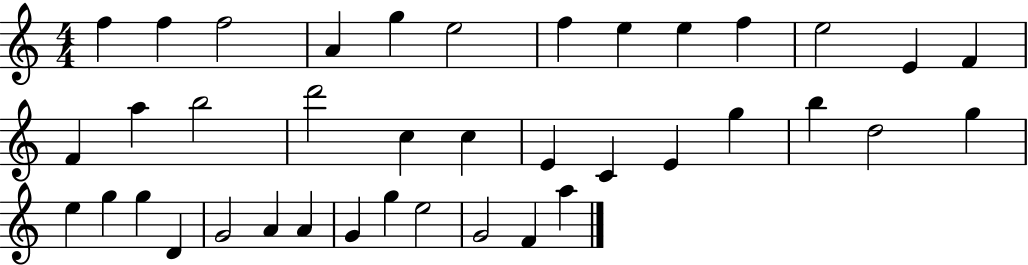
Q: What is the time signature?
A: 4/4